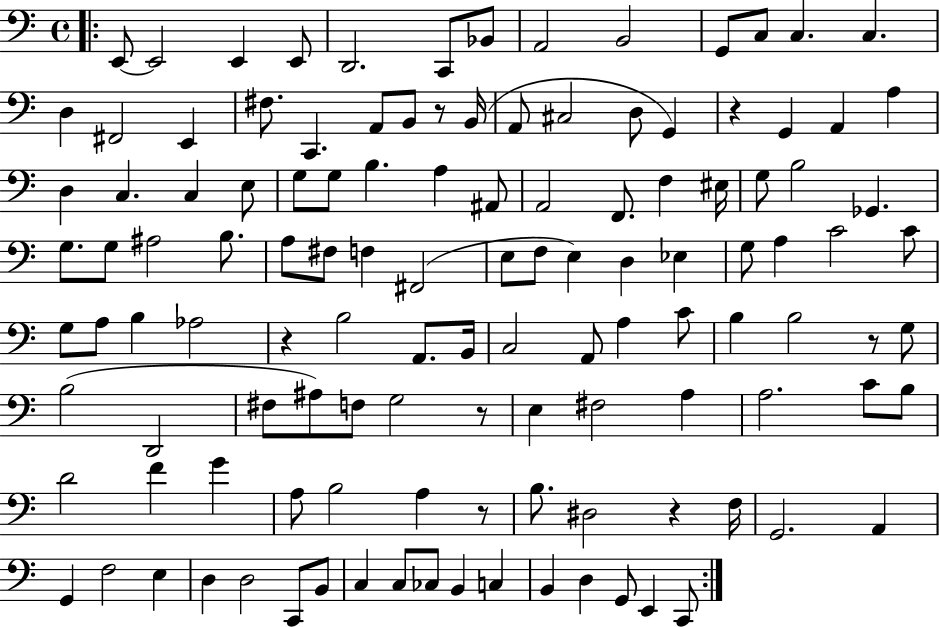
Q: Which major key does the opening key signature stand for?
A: C major